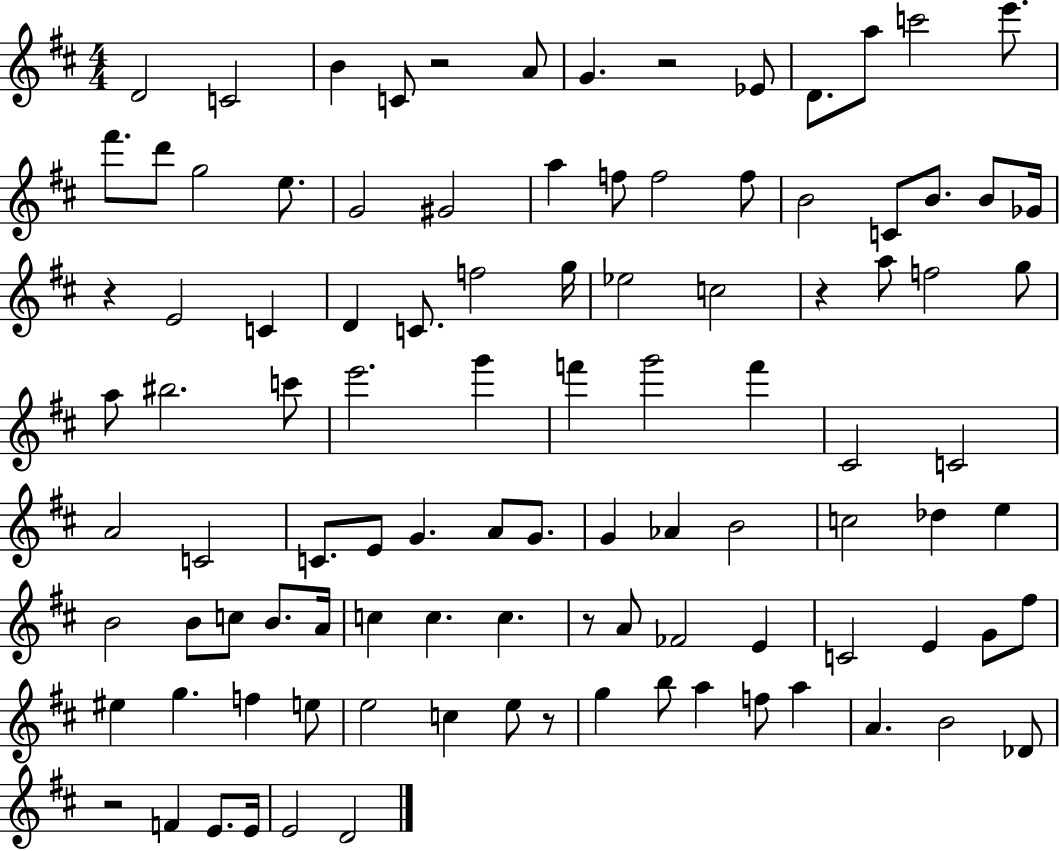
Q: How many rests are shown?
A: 7